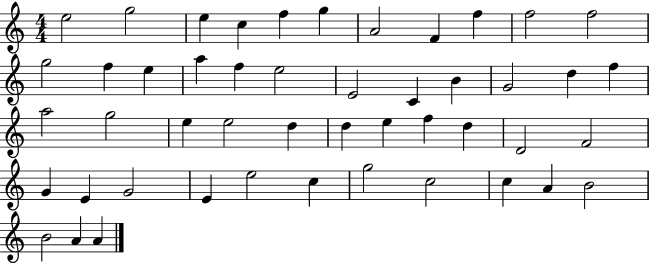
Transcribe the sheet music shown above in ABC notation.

X:1
T:
M:4/4
L:1/8
K:C
e4 g4 | e2 c2 f2 g2 | A4 F2 f2 | f4 f4 |
g4 f2 e2 | a2 f2 e4 | E4 C2 B2 | G4 d2 f2 |
a4 g4 | e2 e4 d2 | d2 e2 f2 d2 | D4 F4 |
G2 E2 G4 | E2 e4 c2 | g4 c4 | c2 A2 B4 |
B4 A2 A2 |]